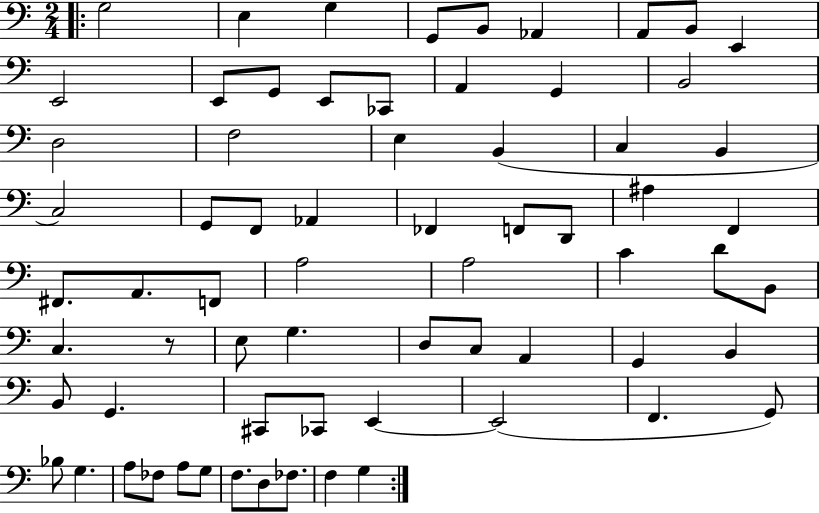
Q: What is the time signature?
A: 2/4